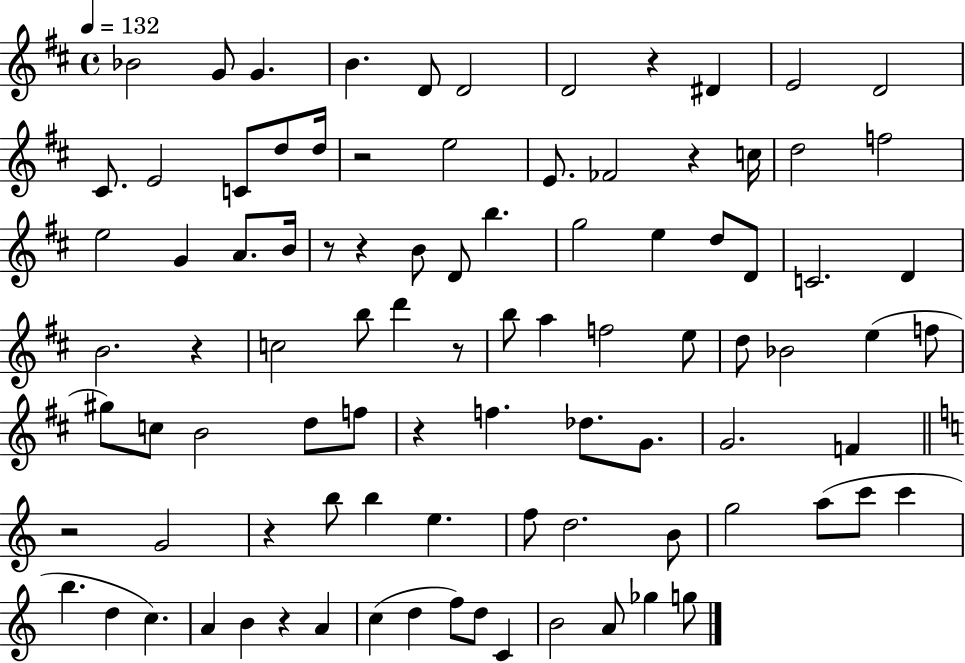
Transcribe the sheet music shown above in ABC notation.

X:1
T:
M:C
L:1/8
Q:1/4=132
K:D
_B4 G G3 | B3 D D4 | D4 z2 ^D2 | E4 D4 |
C3/2 E4 =C d d/2 | z4 e4 | E3/2 _F4 z2 =c/2 | d4 =f4 |
e4 G2 A3/2 B/2 | z z2 B D b3 | g4 e2 d D | =C6 D2 |
B6 z2 | =c4 b d'2 z | b a2 =f4 e | d _B4 (e2 =f |
^g) =c B4 d =f | z2 =f3 _d3/2 G3/2 | G6 =F2 ||
K:C
z4 G4 | z2 b b2 e3 | f d6 B | g4 (a c' c'2 |
b3 d2 c3) | A2 B2 z2 A2 | (c2 d2 f) d C2 | B4 A _g2 =g |]